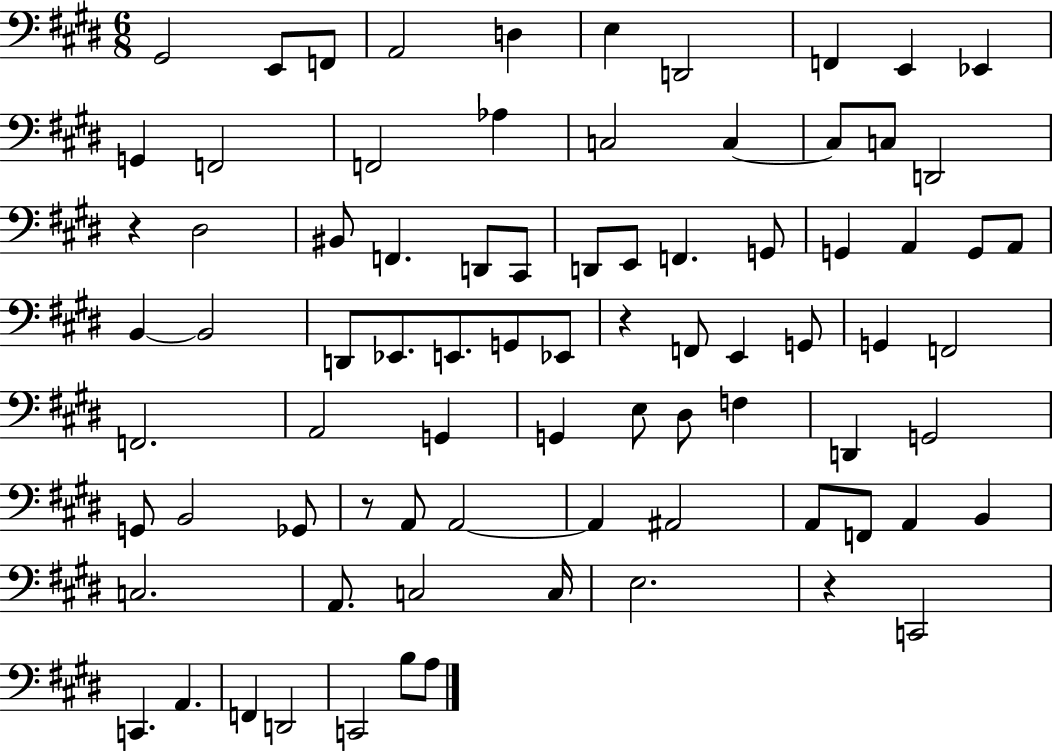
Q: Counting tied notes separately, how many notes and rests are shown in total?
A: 81